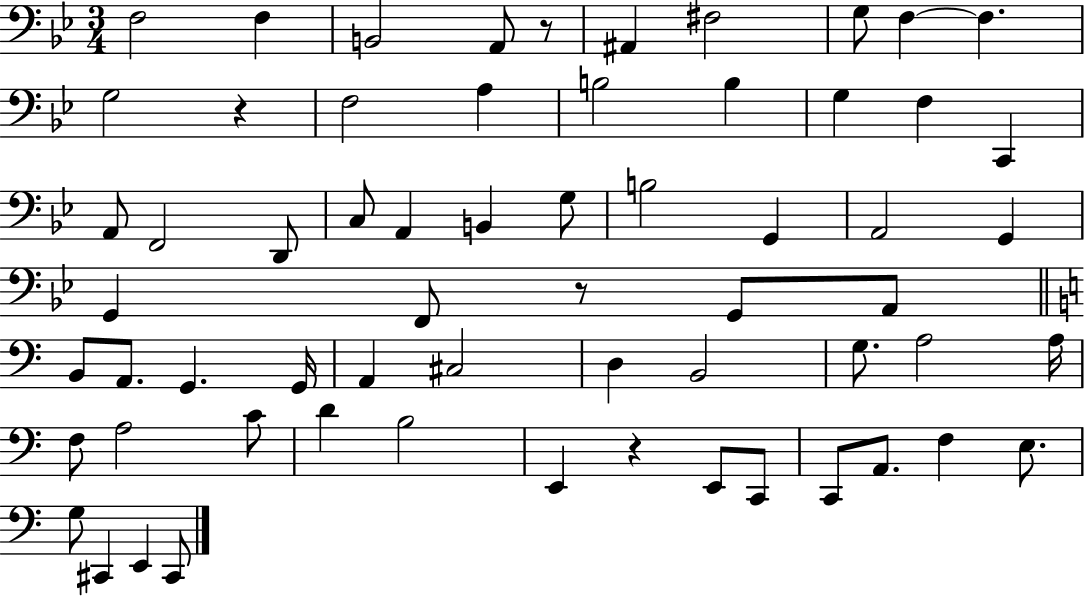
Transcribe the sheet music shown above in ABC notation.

X:1
T:
M:3/4
L:1/8
K:Bb clef=bass
F,4 F,2 | =B,,4 A,, z | ^A,,2 ^F,4 | G, F,2- F,3 |
G,4 z2 | F,4 A,2 | =B,4 =B,2 | G,2 F,2 C,,2 |
A,, F,,4 D,, | C, A,,2 =B,,2 G, | =B,4 G,,2 | A,,4 G,,2 |
G,,2 F,, z G,, A,, ||
K:Am clef=bass
B,, A,,3/2 G,,3 G,,/2 | A,,2 ^C,4 | D,2 B,,4 | G,3/2 A,4 A,/2 |
F, A,4 C | D2 B,4 | E,,2 z2 E,, C,, | C,, A,,3/2 F,2 E,3/2 |
G, ^C,,2 E,,2 ^C,, |]